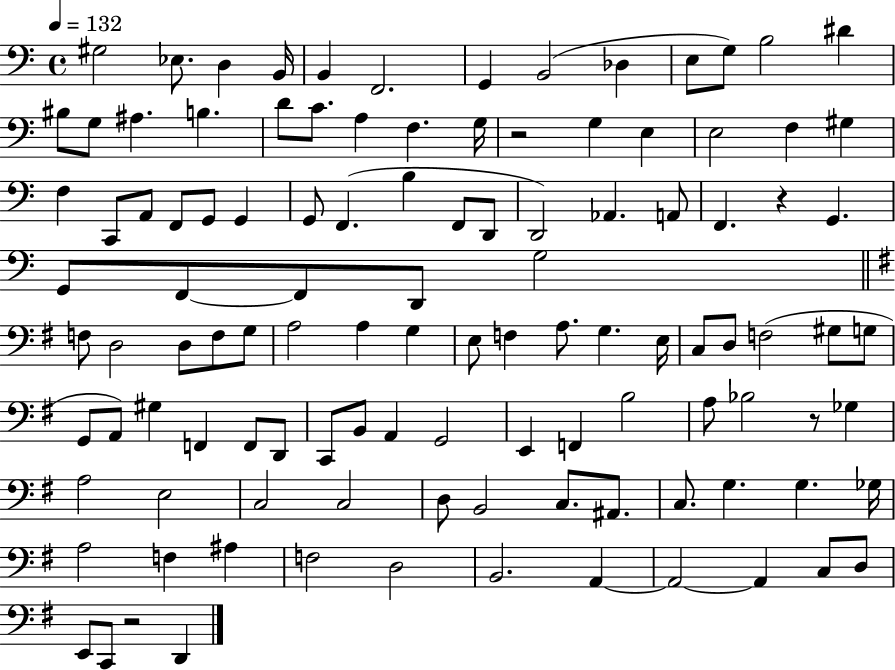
{
  \clef bass
  \time 4/4
  \defaultTimeSignature
  \key c \major
  \tempo 4 = 132
  gis2 ees8. d4 b,16 | b,4 f,2. | g,4 b,2( des4 | e8 g8) b2 dis'4 | \break bis8 g8 ais4. b4. | d'8 c'8. a4 f4. g16 | r2 g4 e4 | e2 f4 gis4 | \break f4 c,8 a,8 f,8 g,8 g,4 | g,8 f,4.( b4 f,8 d,8 | d,2) aes,4. a,8 | f,4. r4 g,4. | \break g,8 f,8~ f,8 d,8 g2 | \bar "||" \break \key e \minor f8 d2 d8 f8 g8 | a2 a4 g4 | e8 f4 a8. g4. e16 | c8 d8 f2( gis8 g8 | \break g,8 a,8) gis4 f,4 f,8 d,8 | c,8 b,8 a,4 g,2 | e,4 f,4 b2 | a8 bes2 r8 ges4 | \break a2 e2 | c2 c2 | d8 b,2 c8. ais,8. | c8. g4. g4. ges16 | \break a2 f4 ais4 | f2 d2 | b,2. a,4~ | a,2~ a,4 c8 d8 | \break e,8 c,8 r2 d,4 | \bar "|."
}